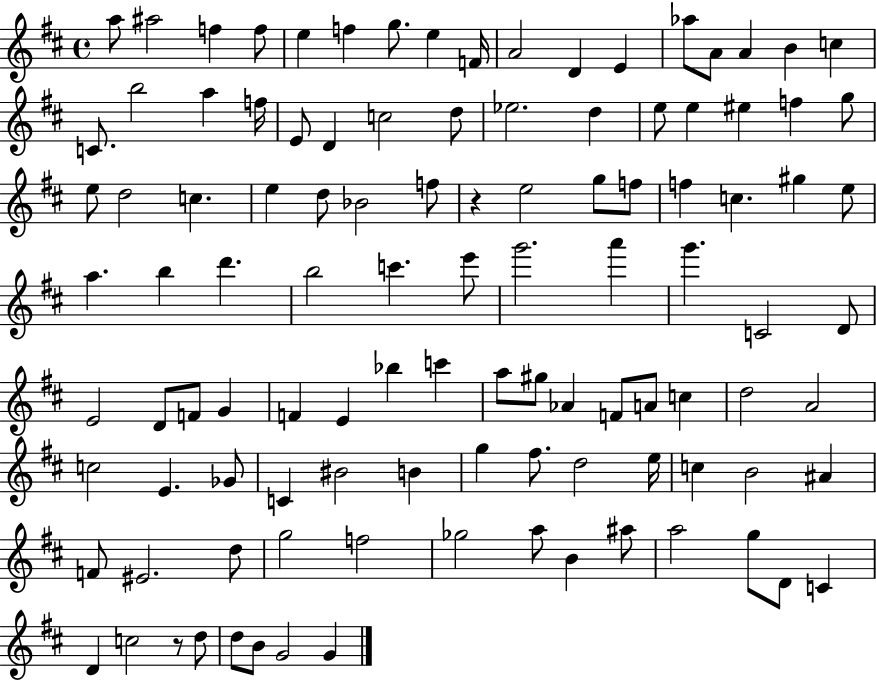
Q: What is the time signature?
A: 4/4